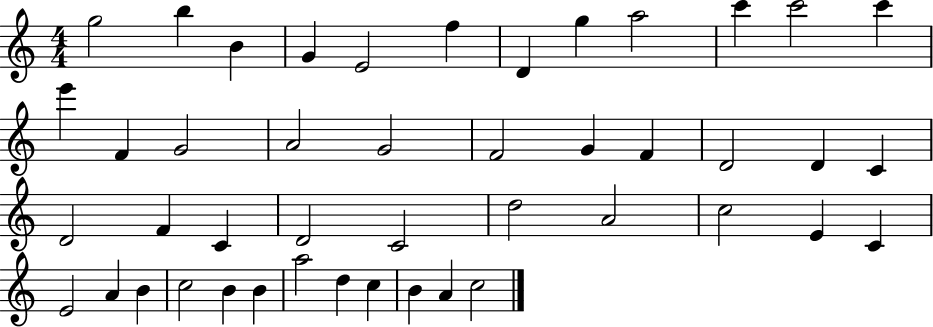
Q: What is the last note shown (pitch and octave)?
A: C5